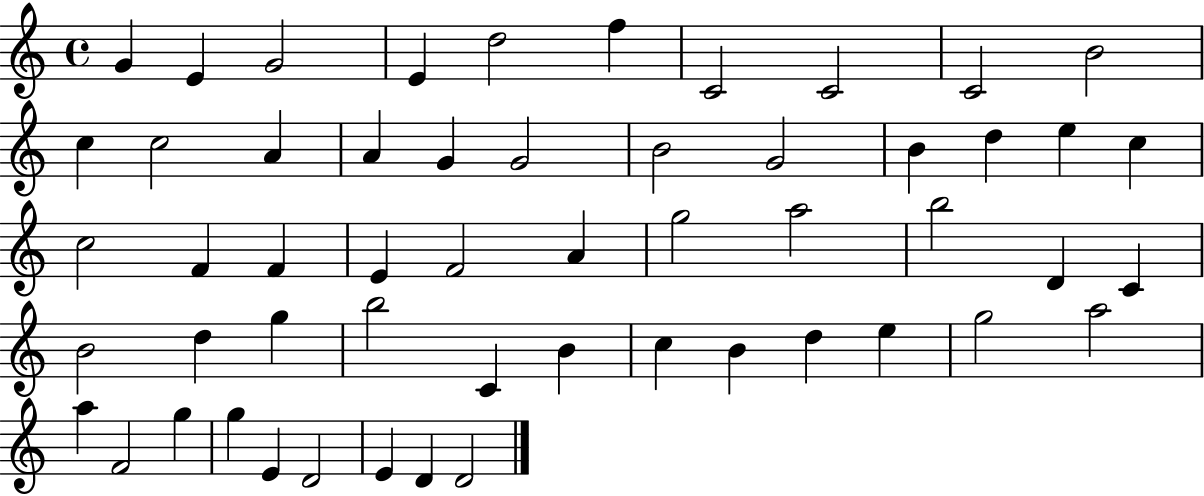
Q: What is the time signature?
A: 4/4